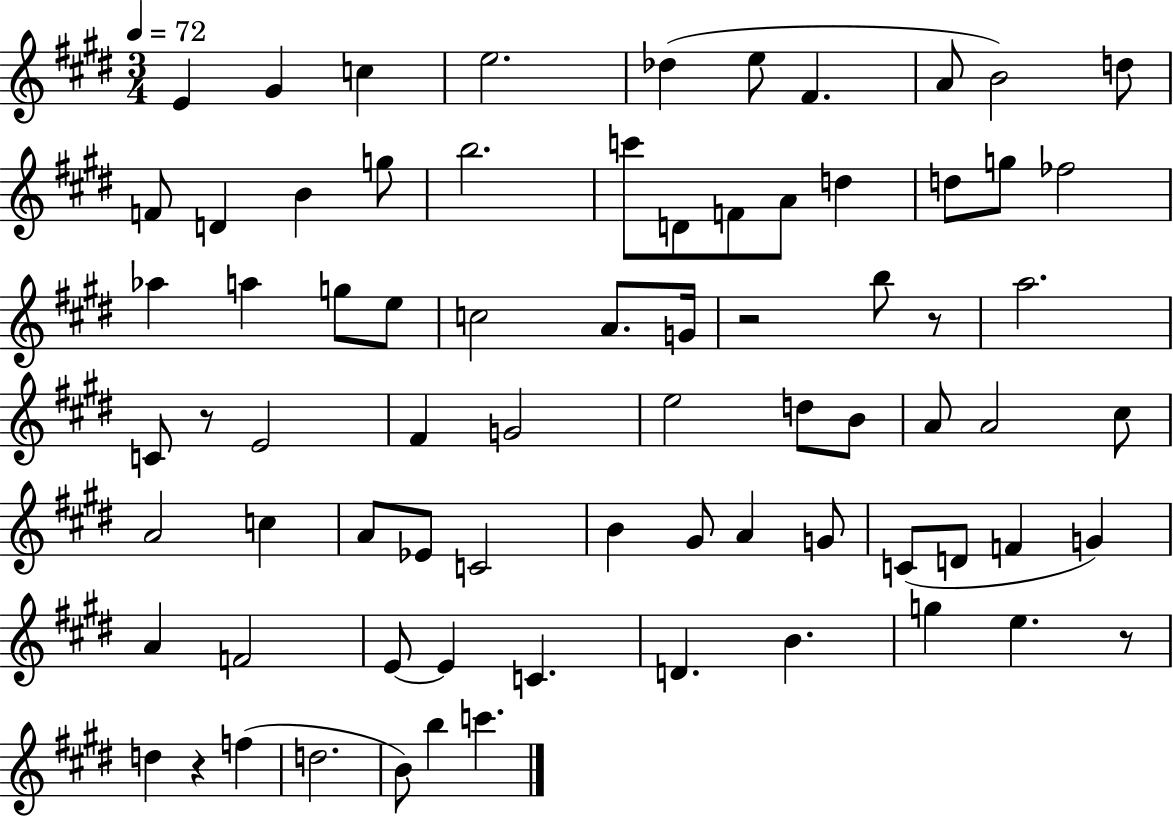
X:1
T:
M:3/4
L:1/8
Q:1/4=72
K:E
E2 G2 =c2 | e6 | (_d2 e F3 | A B4) =d |
=F =D2 B2 =g | b6 | =c' =D =F A =d2 | =d =g _f4 |
_a2 =a2 =g e | =c4 A3/2 =G/2 | z4 b z | a6 |
=C z E4 | F2 =G4 | e4 =d B | A A4 c |
A4 =c2 | A _E =C4 | B2 G A2 =G | (=C =D =F2 =G2) |
A2 =F4 | E- E2 =C3 | =D3 B3 | =g2 e3 z |
=d2 z2 (=f2 | =d6 | B) b2 =c'3 |]